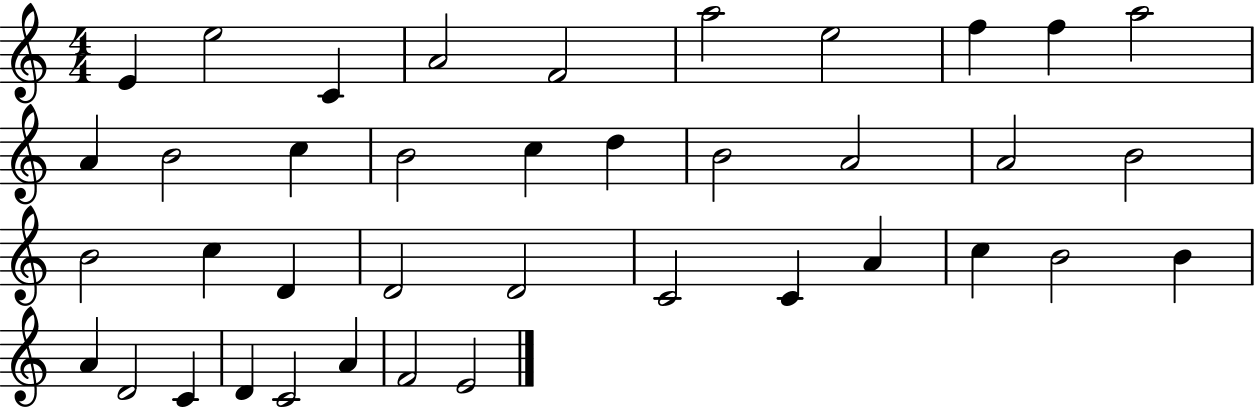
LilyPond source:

{
  \clef treble
  \numericTimeSignature
  \time 4/4
  \key c \major
  e'4 e''2 c'4 | a'2 f'2 | a''2 e''2 | f''4 f''4 a''2 | \break a'4 b'2 c''4 | b'2 c''4 d''4 | b'2 a'2 | a'2 b'2 | \break b'2 c''4 d'4 | d'2 d'2 | c'2 c'4 a'4 | c''4 b'2 b'4 | \break a'4 d'2 c'4 | d'4 c'2 a'4 | f'2 e'2 | \bar "|."
}